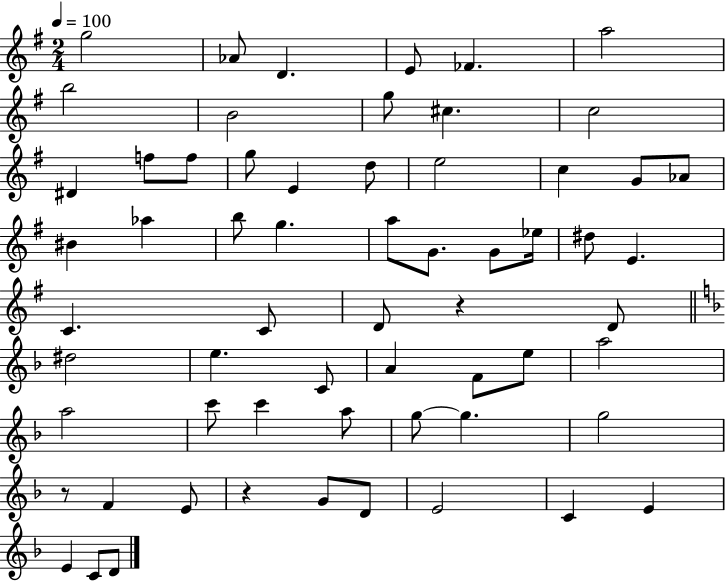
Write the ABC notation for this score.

X:1
T:
M:2/4
L:1/8
Q:1/4=100
K:G
g4 | _A D3 | E _F3 | a4 |
b4 | B4 | g ^c3 | c4 |
^D2 =f =f | g E2 d | e4 | c2 G _A |
^B2 _a2 | b g3 | a G3/2 G _e/2 | ^d E3 |
C3 C | D z2 D ||
K:Dm
^d4 | e3 C | A2 F e | a4 |
a4 | c' c'2 a | g- g3 | g4 |
z F2 E | z2 G D | E4 | C2 E2 |
E2 C D |]